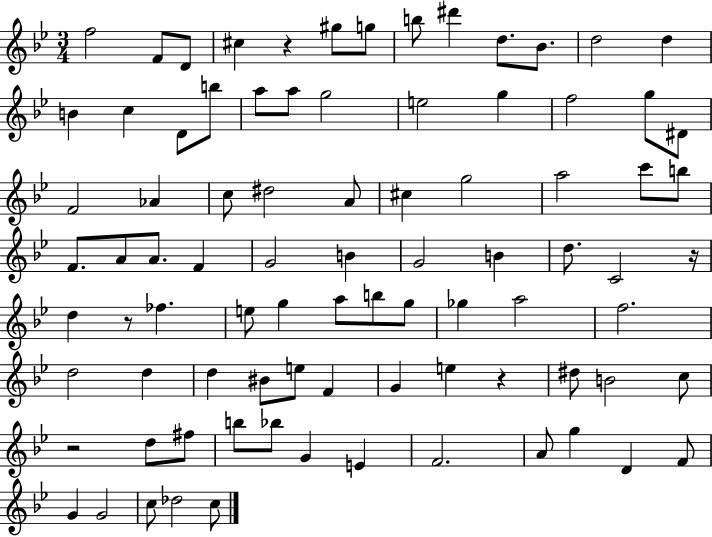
F5/h F4/e D4/e C#5/q R/q G#5/e G5/e B5/e D#6/q D5/e. Bb4/e. D5/h D5/q B4/q C5/q D4/e B5/e A5/e A5/e G5/h E5/h G5/q F5/h G5/e D#4/e F4/h Ab4/q C5/e D#5/h A4/e C#5/q G5/h A5/h C6/e B5/e F4/e. A4/e A4/e. F4/q G4/h B4/q G4/h B4/q D5/e. C4/h R/s D5/q R/e Fb5/q. E5/e G5/q A5/e B5/e G5/e Gb5/q A5/h F5/h. D5/h D5/q D5/q B#4/e E5/e F4/q G4/q E5/q R/q D#5/e B4/h C5/e R/h D5/e F#5/e B5/e Bb5/e G4/q E4/q F4/h. A4/e G5/q D4/q F4/e G4/q G4/h C5/e Db5/h C5/e